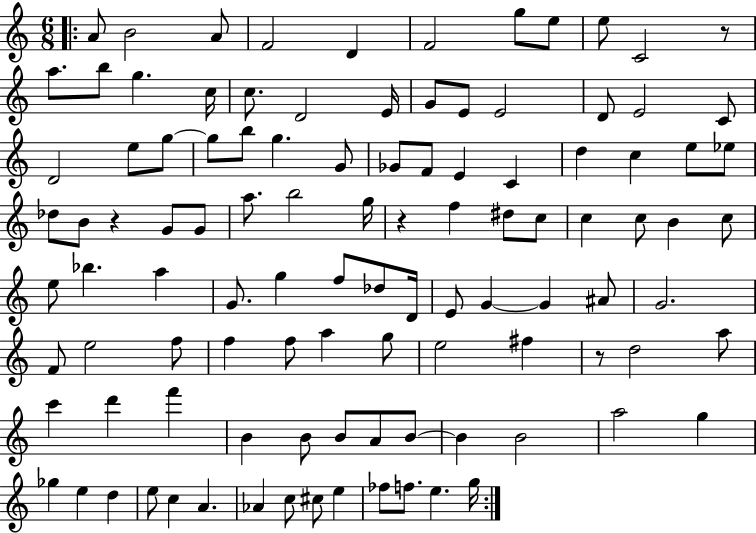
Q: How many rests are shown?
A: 4